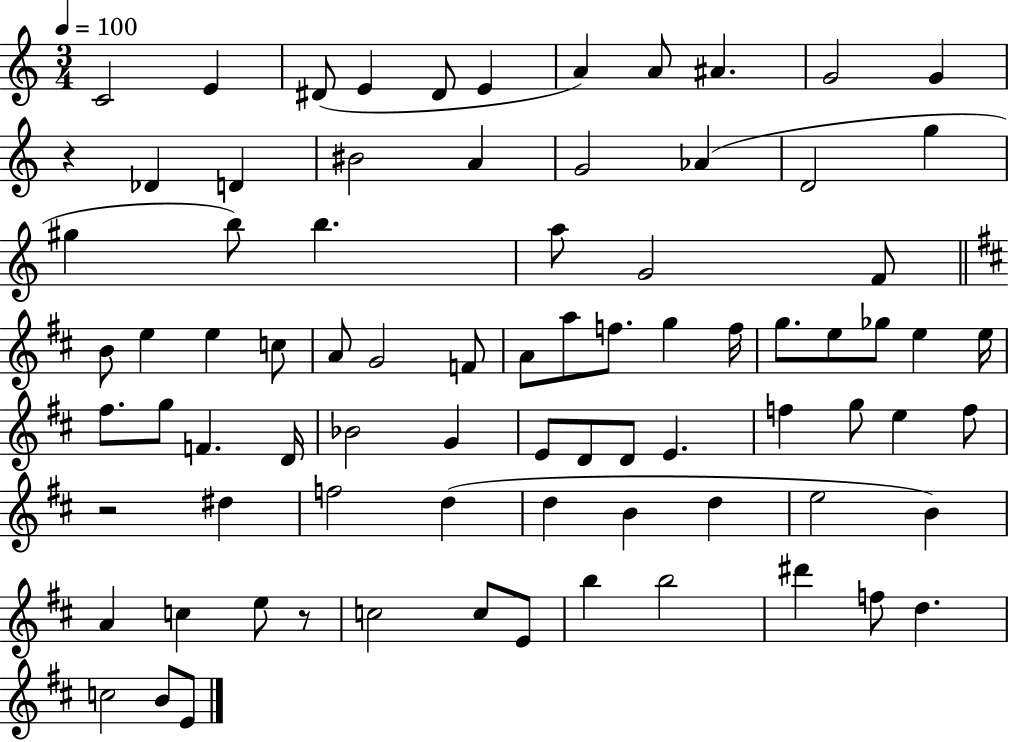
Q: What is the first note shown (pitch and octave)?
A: C4